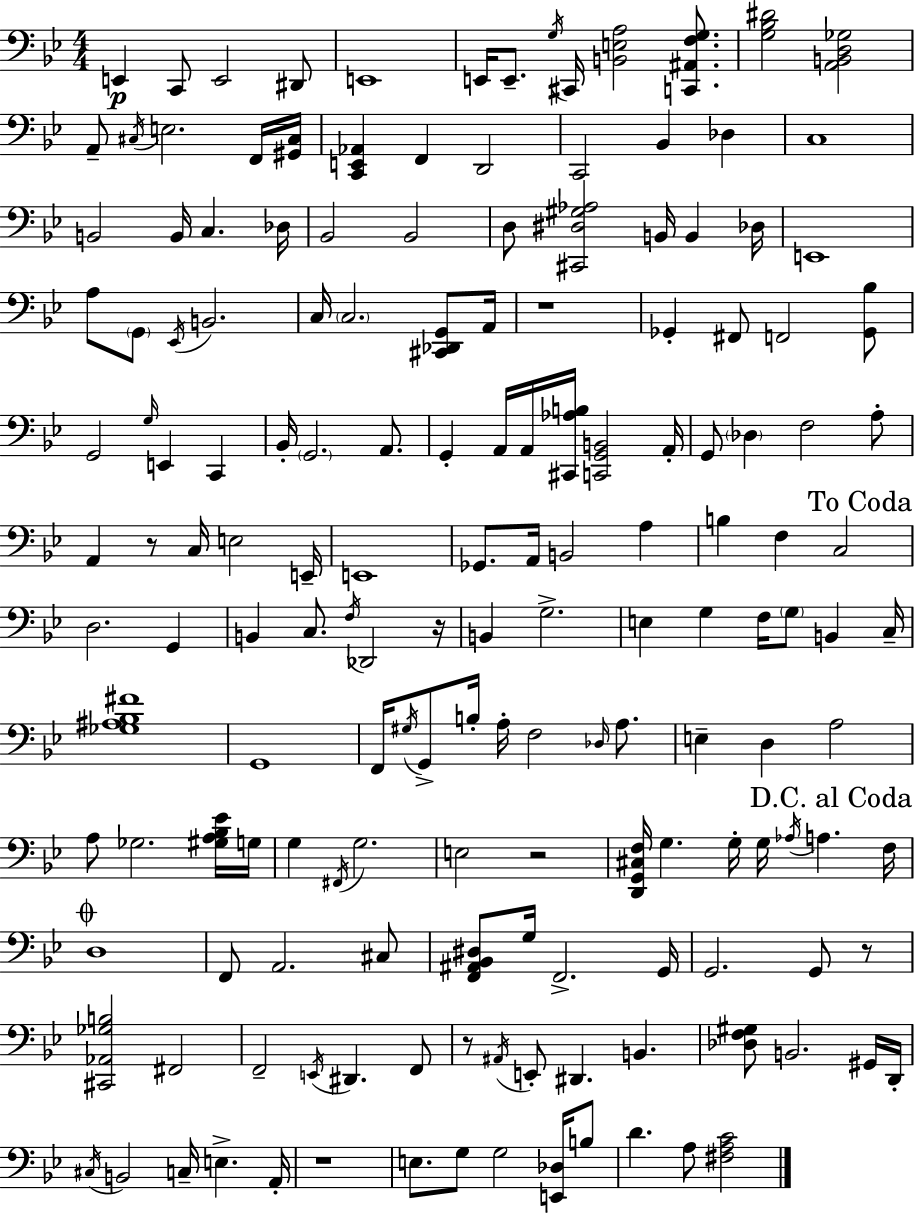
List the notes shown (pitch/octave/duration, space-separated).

E2/q C2/e E2/h D#2/e E2/w E2/s E2/e. {G3/s} C#2/s [B2,E3,A3]/h [C2,A#2,F3,G3]/e. [G3,Bb3,D#4]/h [A2,B2,D3,Gb3]/h A2/e {C#3/s} E3/h. F2/s [G#2,C#3]/s [C2,E2,Ab2]/q F2/q D2/h C2/h Bb2/q Db3/q C3/w B2/h B2/s C3/q. Db3/s Bb2/h Bb2/h D3/e [C#2,D#3,G#3,Ab3]/h B2/s B2/q Db3/s E2/w A3/e G2/e {Eb2/s} B2/h. C3/s C3/h. [C#2,Db2,G2]/e A2/s R/w Gb2/q F#2/e F2/h [Gb2,Bb3]/e G2/h {G3/s} E2/q C2/q Bb2/s G2/h. A2/e. G2/q A2/s A2/s [C#2,Ab3,B3]/s [C2,G2,B2]/h A2/s G2/e Db3/q F3/h A3/e A2/q R/e C3/s E3/h E2/s E2/w Gb2/e. A2/s B2/h A3/q B3/q F3/q C3/h D3/h. G2/q B2/q C3/e. {F3/s} Db2/h R/s B2/q G3/h. E3/q G3/q F3/s G3/e B2/q C3/s [Gb3,A#3,Bb3,F#4]/w G2/w F2/s {G#3/s} G2/e B3/s A3/s F3/h {Db3/s} A3/e. E3/q D3/q A3/h A3/e Gb3/h. [G#3,A3,Bb3,Eb4]/s G3/s G3/q {F#2/s} G3/h. E3/h R/h [D2,G2,C#3,F3]/s G3/q. G3/s G3/s {Ab3/s} A3/q. F3/s D3/w F2/e A2/h. C#3/e [F2,A#2,Bb2,D#3]/e G3/s F2/h. G2/s G2/h. G2/e R/e [C#2,Ab2,Gb3,B3]/h F#2/h F2/h {E2/s} D#2/q. F2/e R/e {A#2/s} E2/e D#2/q. B2/q. [Db3,F3,G#3]/e B2/h. G#2/s D2/s {C#3/s} B2/h C3/s E3/q. A2/s R/w E3/e. G3/e G3/h [E2,Db3]/s B3/e D4/q. A3/e [F#3,A3,C4]/h